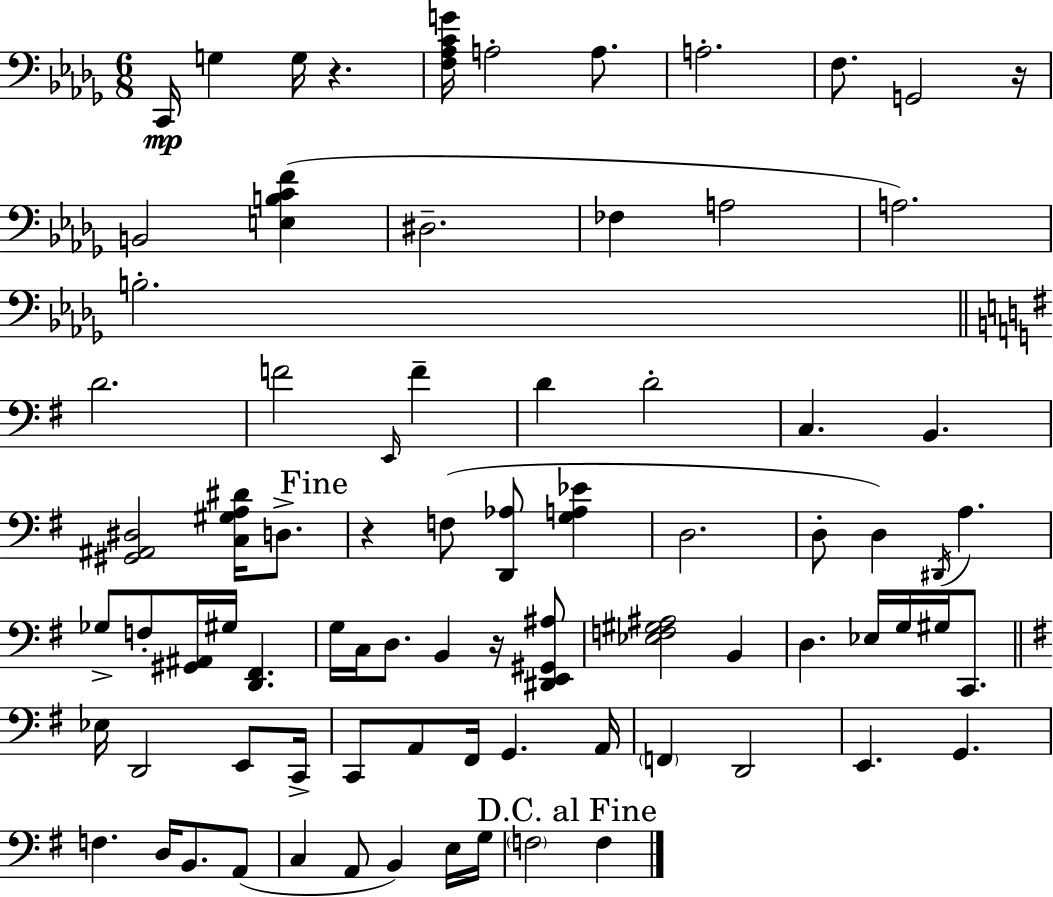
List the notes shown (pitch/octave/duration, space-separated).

C2/s G3/q G3/s R/q. [F3,Ab3,C4,G4]/s A3/h A3/e. A3/h. F3/e. G2/h R/s B2/h [E3,B3,C4,F4]/q D#3/h. Fb3/q A3/h A3/h. B3/h. D4/h. F4/h {E2/s} F4/q D4/q D4/h C3/q. B2/q. [G#2,A#2,D#3]/h [C3,G#3,A3,D#4]/s D3/e. R/q F3/e [D2,Ab3]/e [G3,A3,Eb4]/q D3/h. D3/e D3/q {D#2/s} A3/q. Gb3/e F3/e [G#2,A#2]/s G#3/s [D2,F#2]/q. G3/s C3/s D3/e. B2/q R/s [D#2,E2,G#2,A#3]/e [Eb3,F3,G#3,A#3]/h B2/q D3/q. Eb3/s G3/s G#3/s C2/e. Eb3/s D2/h E2/e C2/s C2/e A2/e F#2/s G2/q. A2/s F2/q D2/h E2/q. G2/q. F3/q. D3/s B2/e. A2/e C3/q A2/e B2/q E3/s G3/s F3/h F3/q